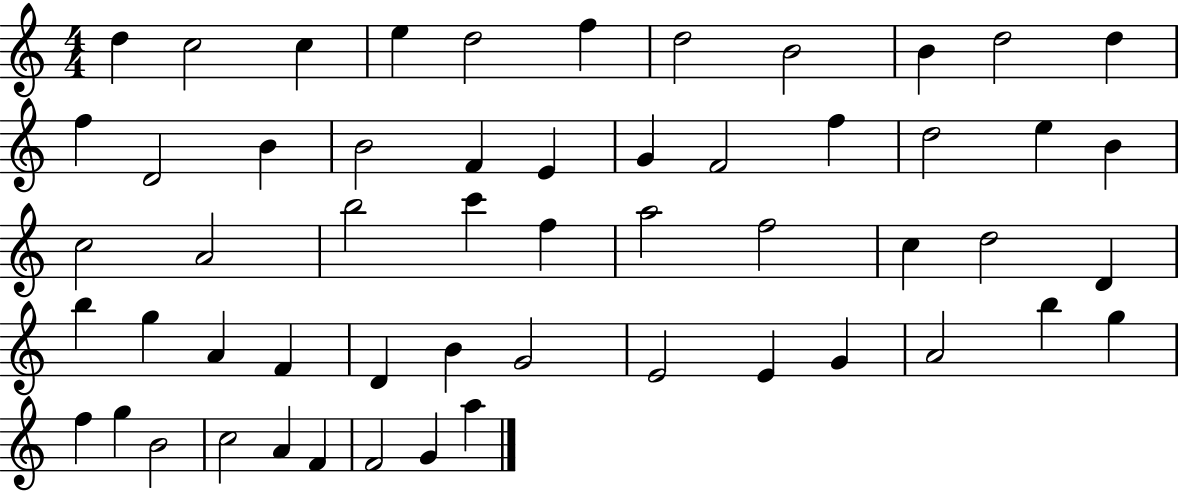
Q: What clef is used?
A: treble